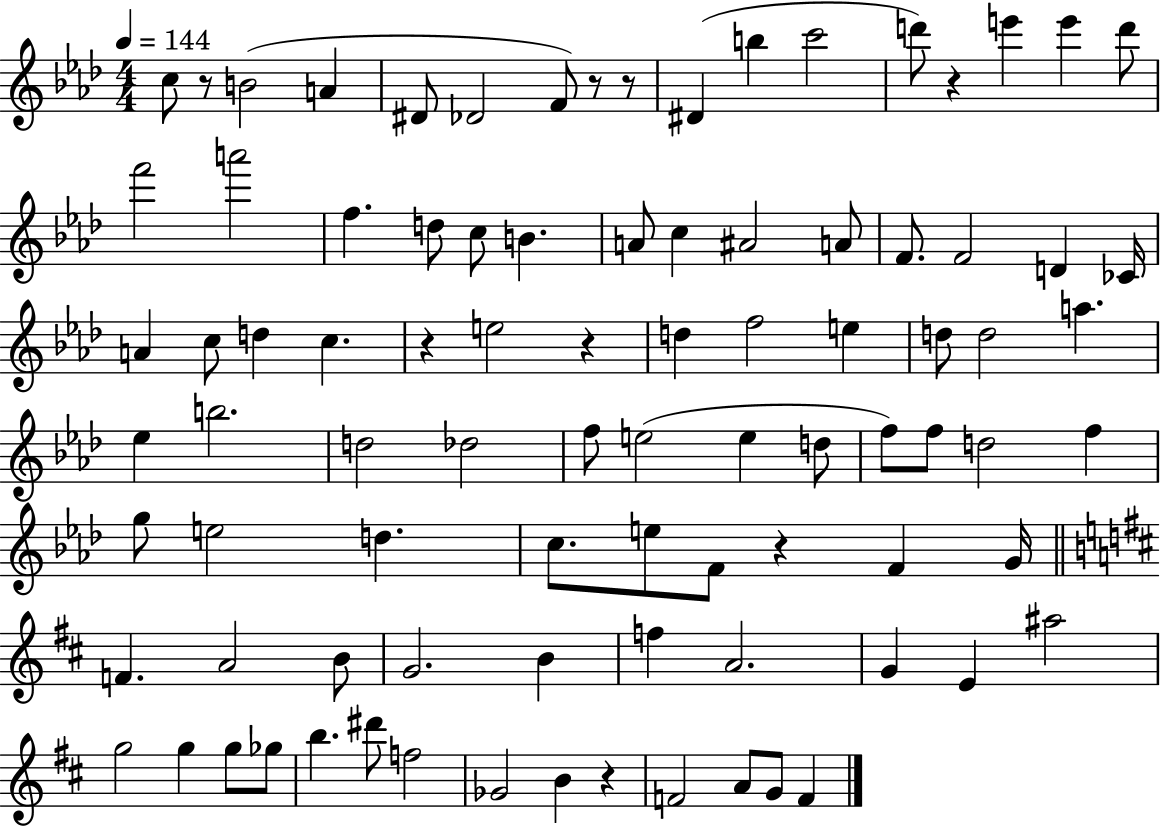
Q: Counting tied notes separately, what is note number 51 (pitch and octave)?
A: G5